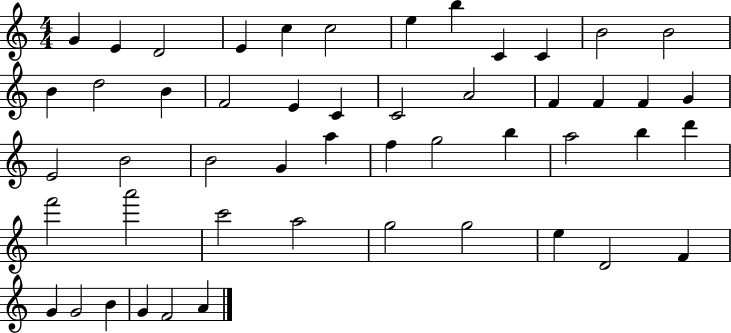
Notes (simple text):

G4/q E4/q D4/h E4/q C5/q C5/h E5/q B5/q C4/q C4/q B4/h B4/h B4/q D5/h B4/q F4/h E4/q C4/q C4/h A4/h F4/q F4/q F4/q G4/q E4/h B4/h B4/h G4/q A5/q F5/q G5/h B5/q A5/h B5/q D6/q F6/h A6/h C6/h A5/h G5/h G5/h E5/q D4/h F4/q G4/q G4/h B4/q G4/q F4/h A4/q